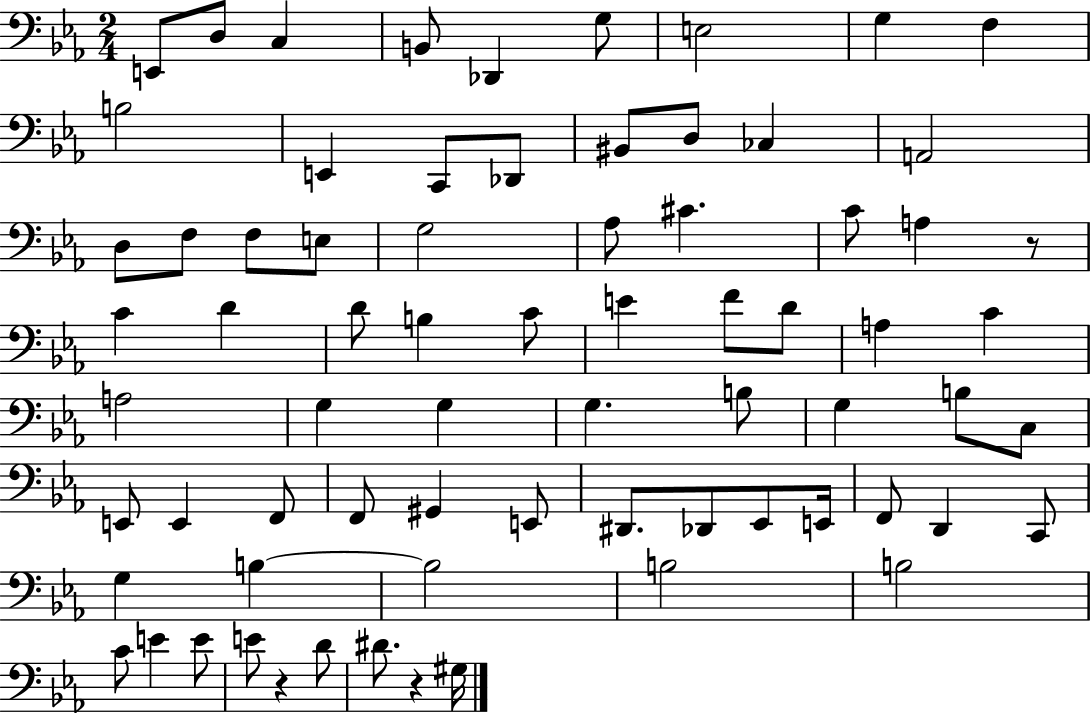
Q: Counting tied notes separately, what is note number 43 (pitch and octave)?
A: B3